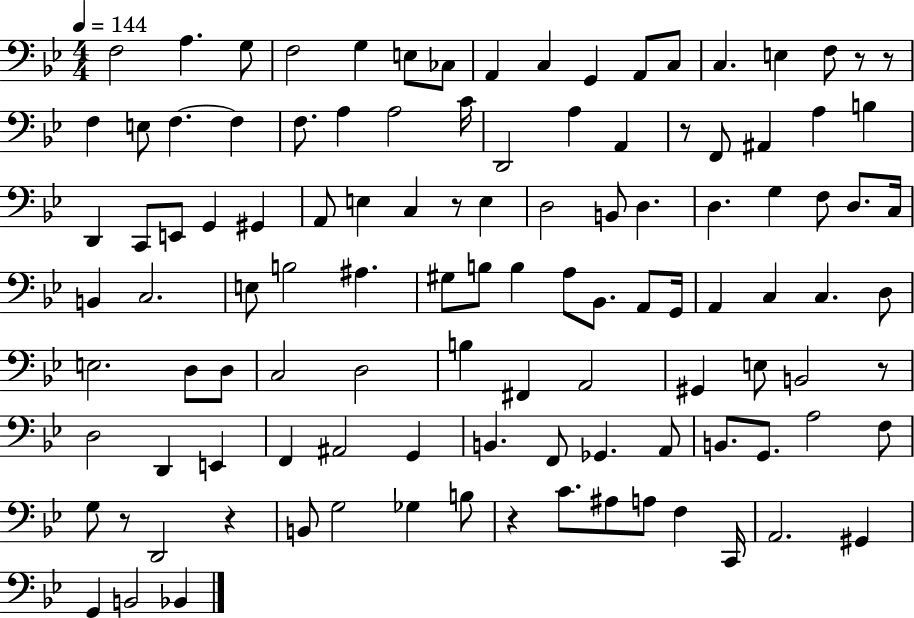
X:1
T:
M:4/4
L:1/8
Q:1/4=144
K:Bb clef=bass
F,4 A,3 G, | F,4 G,2 =E, _C, | A,,2 C,2 G,,2 A,, C, | C,3 =E,2 F, z z |
F,2 =E, F,3- F,2 | F,3/2 A,2 A,4 C/2 | D,,4 A,2 A,,2 | z F,, ^A,,2 =A,2 =B,2 |
D,,2 C,, =E,, G,,2 ^G,,2 | A,, =E,2 C,2 z =E,2 | D,4 =B,, D,3 | D,3 G,2 F, D,3/2 C,/2 |
=B,,2 C,6 | =E, =B,4 ^A,3 | ^G, =B, =B,2 A, _B,,3/2 A,, =G,,/2 | A,,2 C,2 C,3 D, |
=E,6 D, D, | C,4 D,4 | =B,2 ^F,,2 A,,4 | ^G,,2 =E, =B,,4 z |
D,4 D,,2 =E,,2 | F,,2 ^A,,4 G,,2 | =B,,3 F,, _G,,3 A,, | =B,,3/2 G,,3/2 A,4 F, |
G, z D,,4 z2 | =B,, G,4 _G,2 =B, | z2 C3/2 ^A, =A, F,2 C,,/2 | A,,6 ^G,,2 |
G,,2 =B,,4 _B,,2 |]